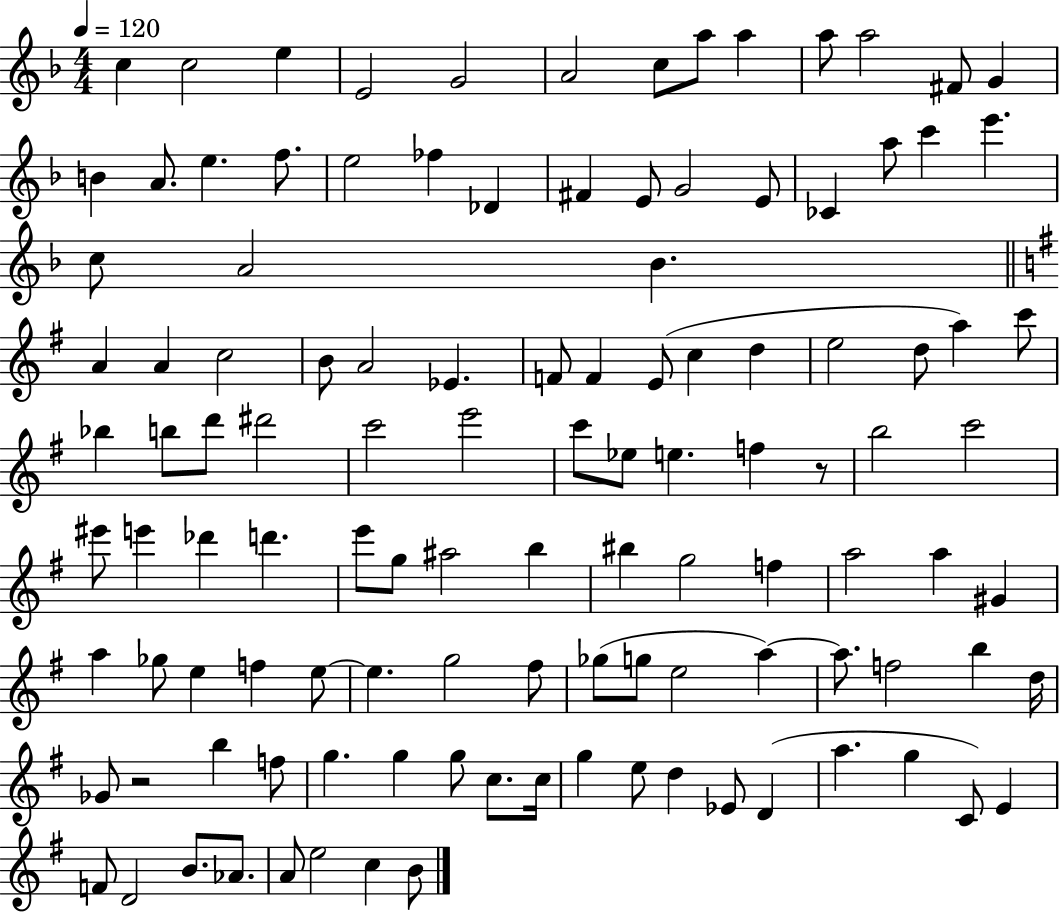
C5/q C5/h E5/q E4/h G4/h A4/h C5/e A5/e A5/q A5/e A5/h F#4/e G4/q B4/q A4/e. E5/q. F5/e. E5/h Fb5/q Db4/q F#4/q E4/e G4/h E4/e Cb4/q A5/e C6/q E6/q. C5/e A4/h Bb4/q. A4/q A4/q C5/h B4/e A4/h Eb4/q. F4/e F4/q E4/e C5/q D5/q E5/h D5/e A5/q C6/e Bb5/q B5/e D6/e D#6/h C6/h E6/h C6/e Eb5/e E5/q. F5/q R/e B5/h C6/h E#6/e E6/q Db6/q D6/q. E6/e G5/e A#5/h B5/q B#5/q G5/h F5/q A5/h A5/q G#4/q A5/q Gb5/e E5/q F5/q E5/e E5/q. G5/h F#5/e Gb5/e G5/e E5/h A5/q A5/e. F5/h B5/q D5/s Gb4/e R/h B5/q F5/e G5/q. G5/q G5/e C5/e. C5/s G5/q E5/e D5/q Eb4/e D4/q A5/q. G5/q C4/e E4/q F4/e D4/h B4/e. Ab4/e. A4/e E5/h C5/q B4/e